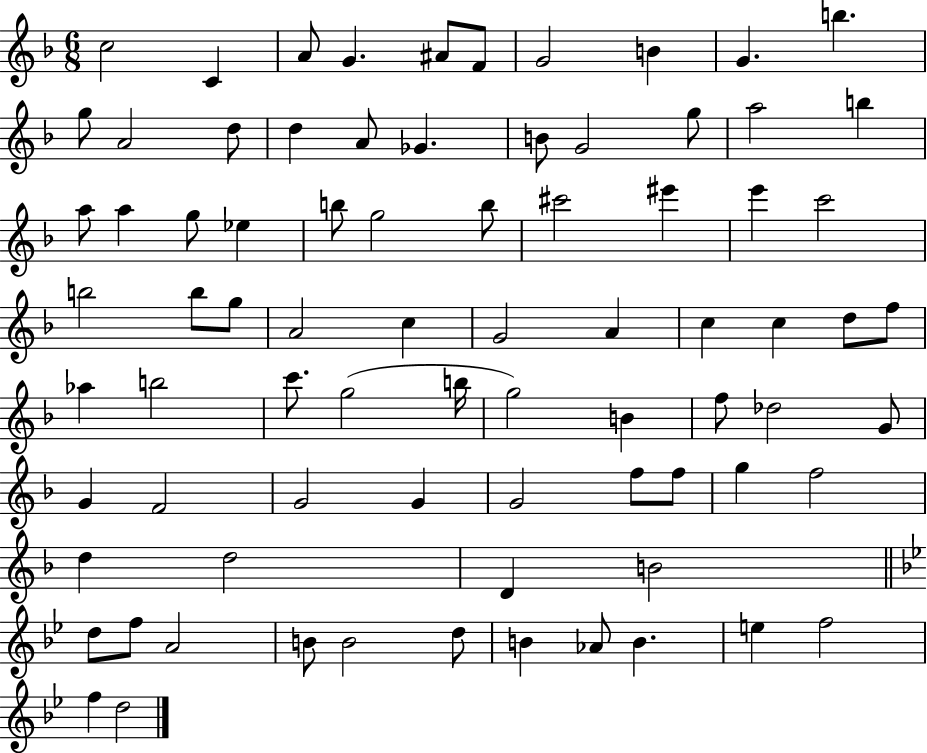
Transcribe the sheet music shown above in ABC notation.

X:1
T:
M:6/8
L:1/8
K:F
c4 C2 | A G3 ^A F | G4 =B2 | G3 =b3 |
g A4 d | d2 A _G3 | =B G4 g | a4 =b2 |
a a2 g _e2 | =b g4 =b | ^c'4 ^e'2 | e'2 c'4 |
=b4 =b g | A4 c2 | G4 A2 | c2 c2 d f |
_a2 =b4 | c'3/2 (g4 =b/2 | g4) =B2 | f _d4 G |
G2 F4 | G4 G2 | G4 f f | g2 f4 |
d2 d4 | D2 =B4 ||
K:Bb
d f A4 | =B =B4 d | =B2 _A =B3 | =e2 f4 |
f2 d4 |]